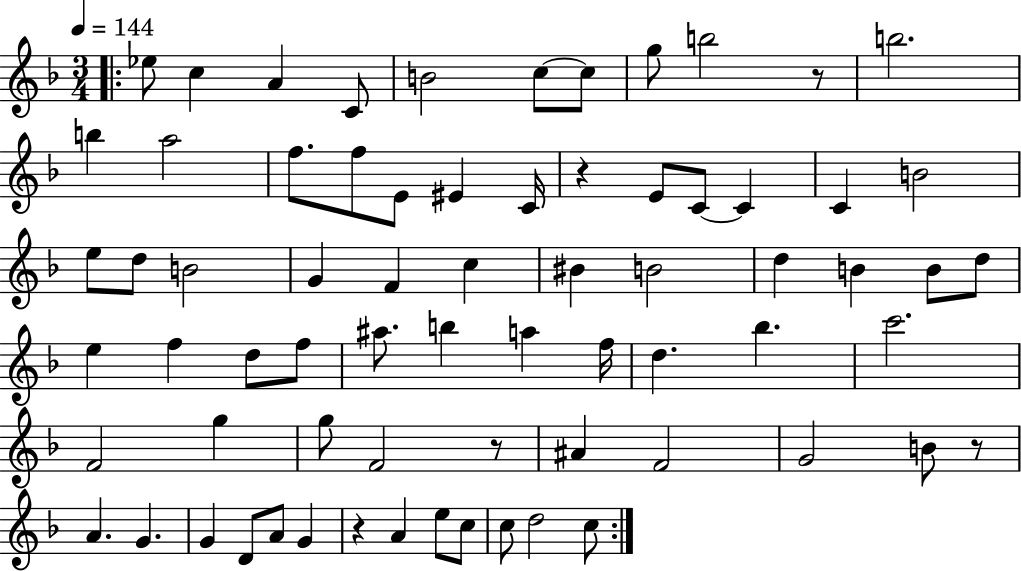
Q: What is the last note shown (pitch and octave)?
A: C5